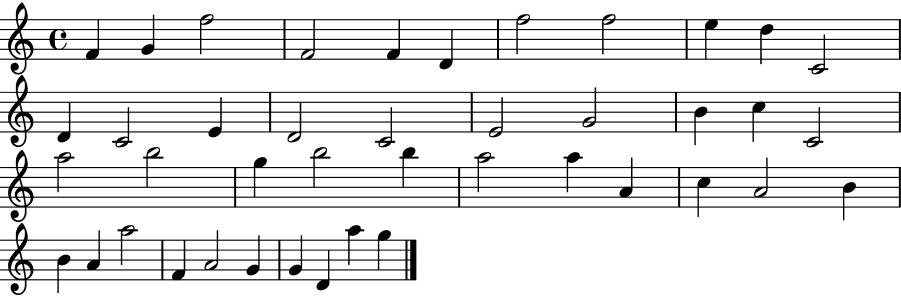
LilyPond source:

{
  \clef treble
  \time 4/4
  \defaultTimeSignature
  \key c \major
  f'4 g'4 f''2 | f'2 f'4 d'4 | f''2 f''2 | e''4 d''4 c'2 | \break d'4 c'2 e'4 | d'2 c'2 | e'2 g'2 | b'4 c''4 c'2 | \break a''2 b''2 | g''4 b''2 b''4 | a''2 a''4 a'4 | c''4 a'2 b'4 | \break b'4 a'4 a''2 | f'4 a'2 g'4 | g'4 d'4 a''4 g''4 | \bar "|."
}